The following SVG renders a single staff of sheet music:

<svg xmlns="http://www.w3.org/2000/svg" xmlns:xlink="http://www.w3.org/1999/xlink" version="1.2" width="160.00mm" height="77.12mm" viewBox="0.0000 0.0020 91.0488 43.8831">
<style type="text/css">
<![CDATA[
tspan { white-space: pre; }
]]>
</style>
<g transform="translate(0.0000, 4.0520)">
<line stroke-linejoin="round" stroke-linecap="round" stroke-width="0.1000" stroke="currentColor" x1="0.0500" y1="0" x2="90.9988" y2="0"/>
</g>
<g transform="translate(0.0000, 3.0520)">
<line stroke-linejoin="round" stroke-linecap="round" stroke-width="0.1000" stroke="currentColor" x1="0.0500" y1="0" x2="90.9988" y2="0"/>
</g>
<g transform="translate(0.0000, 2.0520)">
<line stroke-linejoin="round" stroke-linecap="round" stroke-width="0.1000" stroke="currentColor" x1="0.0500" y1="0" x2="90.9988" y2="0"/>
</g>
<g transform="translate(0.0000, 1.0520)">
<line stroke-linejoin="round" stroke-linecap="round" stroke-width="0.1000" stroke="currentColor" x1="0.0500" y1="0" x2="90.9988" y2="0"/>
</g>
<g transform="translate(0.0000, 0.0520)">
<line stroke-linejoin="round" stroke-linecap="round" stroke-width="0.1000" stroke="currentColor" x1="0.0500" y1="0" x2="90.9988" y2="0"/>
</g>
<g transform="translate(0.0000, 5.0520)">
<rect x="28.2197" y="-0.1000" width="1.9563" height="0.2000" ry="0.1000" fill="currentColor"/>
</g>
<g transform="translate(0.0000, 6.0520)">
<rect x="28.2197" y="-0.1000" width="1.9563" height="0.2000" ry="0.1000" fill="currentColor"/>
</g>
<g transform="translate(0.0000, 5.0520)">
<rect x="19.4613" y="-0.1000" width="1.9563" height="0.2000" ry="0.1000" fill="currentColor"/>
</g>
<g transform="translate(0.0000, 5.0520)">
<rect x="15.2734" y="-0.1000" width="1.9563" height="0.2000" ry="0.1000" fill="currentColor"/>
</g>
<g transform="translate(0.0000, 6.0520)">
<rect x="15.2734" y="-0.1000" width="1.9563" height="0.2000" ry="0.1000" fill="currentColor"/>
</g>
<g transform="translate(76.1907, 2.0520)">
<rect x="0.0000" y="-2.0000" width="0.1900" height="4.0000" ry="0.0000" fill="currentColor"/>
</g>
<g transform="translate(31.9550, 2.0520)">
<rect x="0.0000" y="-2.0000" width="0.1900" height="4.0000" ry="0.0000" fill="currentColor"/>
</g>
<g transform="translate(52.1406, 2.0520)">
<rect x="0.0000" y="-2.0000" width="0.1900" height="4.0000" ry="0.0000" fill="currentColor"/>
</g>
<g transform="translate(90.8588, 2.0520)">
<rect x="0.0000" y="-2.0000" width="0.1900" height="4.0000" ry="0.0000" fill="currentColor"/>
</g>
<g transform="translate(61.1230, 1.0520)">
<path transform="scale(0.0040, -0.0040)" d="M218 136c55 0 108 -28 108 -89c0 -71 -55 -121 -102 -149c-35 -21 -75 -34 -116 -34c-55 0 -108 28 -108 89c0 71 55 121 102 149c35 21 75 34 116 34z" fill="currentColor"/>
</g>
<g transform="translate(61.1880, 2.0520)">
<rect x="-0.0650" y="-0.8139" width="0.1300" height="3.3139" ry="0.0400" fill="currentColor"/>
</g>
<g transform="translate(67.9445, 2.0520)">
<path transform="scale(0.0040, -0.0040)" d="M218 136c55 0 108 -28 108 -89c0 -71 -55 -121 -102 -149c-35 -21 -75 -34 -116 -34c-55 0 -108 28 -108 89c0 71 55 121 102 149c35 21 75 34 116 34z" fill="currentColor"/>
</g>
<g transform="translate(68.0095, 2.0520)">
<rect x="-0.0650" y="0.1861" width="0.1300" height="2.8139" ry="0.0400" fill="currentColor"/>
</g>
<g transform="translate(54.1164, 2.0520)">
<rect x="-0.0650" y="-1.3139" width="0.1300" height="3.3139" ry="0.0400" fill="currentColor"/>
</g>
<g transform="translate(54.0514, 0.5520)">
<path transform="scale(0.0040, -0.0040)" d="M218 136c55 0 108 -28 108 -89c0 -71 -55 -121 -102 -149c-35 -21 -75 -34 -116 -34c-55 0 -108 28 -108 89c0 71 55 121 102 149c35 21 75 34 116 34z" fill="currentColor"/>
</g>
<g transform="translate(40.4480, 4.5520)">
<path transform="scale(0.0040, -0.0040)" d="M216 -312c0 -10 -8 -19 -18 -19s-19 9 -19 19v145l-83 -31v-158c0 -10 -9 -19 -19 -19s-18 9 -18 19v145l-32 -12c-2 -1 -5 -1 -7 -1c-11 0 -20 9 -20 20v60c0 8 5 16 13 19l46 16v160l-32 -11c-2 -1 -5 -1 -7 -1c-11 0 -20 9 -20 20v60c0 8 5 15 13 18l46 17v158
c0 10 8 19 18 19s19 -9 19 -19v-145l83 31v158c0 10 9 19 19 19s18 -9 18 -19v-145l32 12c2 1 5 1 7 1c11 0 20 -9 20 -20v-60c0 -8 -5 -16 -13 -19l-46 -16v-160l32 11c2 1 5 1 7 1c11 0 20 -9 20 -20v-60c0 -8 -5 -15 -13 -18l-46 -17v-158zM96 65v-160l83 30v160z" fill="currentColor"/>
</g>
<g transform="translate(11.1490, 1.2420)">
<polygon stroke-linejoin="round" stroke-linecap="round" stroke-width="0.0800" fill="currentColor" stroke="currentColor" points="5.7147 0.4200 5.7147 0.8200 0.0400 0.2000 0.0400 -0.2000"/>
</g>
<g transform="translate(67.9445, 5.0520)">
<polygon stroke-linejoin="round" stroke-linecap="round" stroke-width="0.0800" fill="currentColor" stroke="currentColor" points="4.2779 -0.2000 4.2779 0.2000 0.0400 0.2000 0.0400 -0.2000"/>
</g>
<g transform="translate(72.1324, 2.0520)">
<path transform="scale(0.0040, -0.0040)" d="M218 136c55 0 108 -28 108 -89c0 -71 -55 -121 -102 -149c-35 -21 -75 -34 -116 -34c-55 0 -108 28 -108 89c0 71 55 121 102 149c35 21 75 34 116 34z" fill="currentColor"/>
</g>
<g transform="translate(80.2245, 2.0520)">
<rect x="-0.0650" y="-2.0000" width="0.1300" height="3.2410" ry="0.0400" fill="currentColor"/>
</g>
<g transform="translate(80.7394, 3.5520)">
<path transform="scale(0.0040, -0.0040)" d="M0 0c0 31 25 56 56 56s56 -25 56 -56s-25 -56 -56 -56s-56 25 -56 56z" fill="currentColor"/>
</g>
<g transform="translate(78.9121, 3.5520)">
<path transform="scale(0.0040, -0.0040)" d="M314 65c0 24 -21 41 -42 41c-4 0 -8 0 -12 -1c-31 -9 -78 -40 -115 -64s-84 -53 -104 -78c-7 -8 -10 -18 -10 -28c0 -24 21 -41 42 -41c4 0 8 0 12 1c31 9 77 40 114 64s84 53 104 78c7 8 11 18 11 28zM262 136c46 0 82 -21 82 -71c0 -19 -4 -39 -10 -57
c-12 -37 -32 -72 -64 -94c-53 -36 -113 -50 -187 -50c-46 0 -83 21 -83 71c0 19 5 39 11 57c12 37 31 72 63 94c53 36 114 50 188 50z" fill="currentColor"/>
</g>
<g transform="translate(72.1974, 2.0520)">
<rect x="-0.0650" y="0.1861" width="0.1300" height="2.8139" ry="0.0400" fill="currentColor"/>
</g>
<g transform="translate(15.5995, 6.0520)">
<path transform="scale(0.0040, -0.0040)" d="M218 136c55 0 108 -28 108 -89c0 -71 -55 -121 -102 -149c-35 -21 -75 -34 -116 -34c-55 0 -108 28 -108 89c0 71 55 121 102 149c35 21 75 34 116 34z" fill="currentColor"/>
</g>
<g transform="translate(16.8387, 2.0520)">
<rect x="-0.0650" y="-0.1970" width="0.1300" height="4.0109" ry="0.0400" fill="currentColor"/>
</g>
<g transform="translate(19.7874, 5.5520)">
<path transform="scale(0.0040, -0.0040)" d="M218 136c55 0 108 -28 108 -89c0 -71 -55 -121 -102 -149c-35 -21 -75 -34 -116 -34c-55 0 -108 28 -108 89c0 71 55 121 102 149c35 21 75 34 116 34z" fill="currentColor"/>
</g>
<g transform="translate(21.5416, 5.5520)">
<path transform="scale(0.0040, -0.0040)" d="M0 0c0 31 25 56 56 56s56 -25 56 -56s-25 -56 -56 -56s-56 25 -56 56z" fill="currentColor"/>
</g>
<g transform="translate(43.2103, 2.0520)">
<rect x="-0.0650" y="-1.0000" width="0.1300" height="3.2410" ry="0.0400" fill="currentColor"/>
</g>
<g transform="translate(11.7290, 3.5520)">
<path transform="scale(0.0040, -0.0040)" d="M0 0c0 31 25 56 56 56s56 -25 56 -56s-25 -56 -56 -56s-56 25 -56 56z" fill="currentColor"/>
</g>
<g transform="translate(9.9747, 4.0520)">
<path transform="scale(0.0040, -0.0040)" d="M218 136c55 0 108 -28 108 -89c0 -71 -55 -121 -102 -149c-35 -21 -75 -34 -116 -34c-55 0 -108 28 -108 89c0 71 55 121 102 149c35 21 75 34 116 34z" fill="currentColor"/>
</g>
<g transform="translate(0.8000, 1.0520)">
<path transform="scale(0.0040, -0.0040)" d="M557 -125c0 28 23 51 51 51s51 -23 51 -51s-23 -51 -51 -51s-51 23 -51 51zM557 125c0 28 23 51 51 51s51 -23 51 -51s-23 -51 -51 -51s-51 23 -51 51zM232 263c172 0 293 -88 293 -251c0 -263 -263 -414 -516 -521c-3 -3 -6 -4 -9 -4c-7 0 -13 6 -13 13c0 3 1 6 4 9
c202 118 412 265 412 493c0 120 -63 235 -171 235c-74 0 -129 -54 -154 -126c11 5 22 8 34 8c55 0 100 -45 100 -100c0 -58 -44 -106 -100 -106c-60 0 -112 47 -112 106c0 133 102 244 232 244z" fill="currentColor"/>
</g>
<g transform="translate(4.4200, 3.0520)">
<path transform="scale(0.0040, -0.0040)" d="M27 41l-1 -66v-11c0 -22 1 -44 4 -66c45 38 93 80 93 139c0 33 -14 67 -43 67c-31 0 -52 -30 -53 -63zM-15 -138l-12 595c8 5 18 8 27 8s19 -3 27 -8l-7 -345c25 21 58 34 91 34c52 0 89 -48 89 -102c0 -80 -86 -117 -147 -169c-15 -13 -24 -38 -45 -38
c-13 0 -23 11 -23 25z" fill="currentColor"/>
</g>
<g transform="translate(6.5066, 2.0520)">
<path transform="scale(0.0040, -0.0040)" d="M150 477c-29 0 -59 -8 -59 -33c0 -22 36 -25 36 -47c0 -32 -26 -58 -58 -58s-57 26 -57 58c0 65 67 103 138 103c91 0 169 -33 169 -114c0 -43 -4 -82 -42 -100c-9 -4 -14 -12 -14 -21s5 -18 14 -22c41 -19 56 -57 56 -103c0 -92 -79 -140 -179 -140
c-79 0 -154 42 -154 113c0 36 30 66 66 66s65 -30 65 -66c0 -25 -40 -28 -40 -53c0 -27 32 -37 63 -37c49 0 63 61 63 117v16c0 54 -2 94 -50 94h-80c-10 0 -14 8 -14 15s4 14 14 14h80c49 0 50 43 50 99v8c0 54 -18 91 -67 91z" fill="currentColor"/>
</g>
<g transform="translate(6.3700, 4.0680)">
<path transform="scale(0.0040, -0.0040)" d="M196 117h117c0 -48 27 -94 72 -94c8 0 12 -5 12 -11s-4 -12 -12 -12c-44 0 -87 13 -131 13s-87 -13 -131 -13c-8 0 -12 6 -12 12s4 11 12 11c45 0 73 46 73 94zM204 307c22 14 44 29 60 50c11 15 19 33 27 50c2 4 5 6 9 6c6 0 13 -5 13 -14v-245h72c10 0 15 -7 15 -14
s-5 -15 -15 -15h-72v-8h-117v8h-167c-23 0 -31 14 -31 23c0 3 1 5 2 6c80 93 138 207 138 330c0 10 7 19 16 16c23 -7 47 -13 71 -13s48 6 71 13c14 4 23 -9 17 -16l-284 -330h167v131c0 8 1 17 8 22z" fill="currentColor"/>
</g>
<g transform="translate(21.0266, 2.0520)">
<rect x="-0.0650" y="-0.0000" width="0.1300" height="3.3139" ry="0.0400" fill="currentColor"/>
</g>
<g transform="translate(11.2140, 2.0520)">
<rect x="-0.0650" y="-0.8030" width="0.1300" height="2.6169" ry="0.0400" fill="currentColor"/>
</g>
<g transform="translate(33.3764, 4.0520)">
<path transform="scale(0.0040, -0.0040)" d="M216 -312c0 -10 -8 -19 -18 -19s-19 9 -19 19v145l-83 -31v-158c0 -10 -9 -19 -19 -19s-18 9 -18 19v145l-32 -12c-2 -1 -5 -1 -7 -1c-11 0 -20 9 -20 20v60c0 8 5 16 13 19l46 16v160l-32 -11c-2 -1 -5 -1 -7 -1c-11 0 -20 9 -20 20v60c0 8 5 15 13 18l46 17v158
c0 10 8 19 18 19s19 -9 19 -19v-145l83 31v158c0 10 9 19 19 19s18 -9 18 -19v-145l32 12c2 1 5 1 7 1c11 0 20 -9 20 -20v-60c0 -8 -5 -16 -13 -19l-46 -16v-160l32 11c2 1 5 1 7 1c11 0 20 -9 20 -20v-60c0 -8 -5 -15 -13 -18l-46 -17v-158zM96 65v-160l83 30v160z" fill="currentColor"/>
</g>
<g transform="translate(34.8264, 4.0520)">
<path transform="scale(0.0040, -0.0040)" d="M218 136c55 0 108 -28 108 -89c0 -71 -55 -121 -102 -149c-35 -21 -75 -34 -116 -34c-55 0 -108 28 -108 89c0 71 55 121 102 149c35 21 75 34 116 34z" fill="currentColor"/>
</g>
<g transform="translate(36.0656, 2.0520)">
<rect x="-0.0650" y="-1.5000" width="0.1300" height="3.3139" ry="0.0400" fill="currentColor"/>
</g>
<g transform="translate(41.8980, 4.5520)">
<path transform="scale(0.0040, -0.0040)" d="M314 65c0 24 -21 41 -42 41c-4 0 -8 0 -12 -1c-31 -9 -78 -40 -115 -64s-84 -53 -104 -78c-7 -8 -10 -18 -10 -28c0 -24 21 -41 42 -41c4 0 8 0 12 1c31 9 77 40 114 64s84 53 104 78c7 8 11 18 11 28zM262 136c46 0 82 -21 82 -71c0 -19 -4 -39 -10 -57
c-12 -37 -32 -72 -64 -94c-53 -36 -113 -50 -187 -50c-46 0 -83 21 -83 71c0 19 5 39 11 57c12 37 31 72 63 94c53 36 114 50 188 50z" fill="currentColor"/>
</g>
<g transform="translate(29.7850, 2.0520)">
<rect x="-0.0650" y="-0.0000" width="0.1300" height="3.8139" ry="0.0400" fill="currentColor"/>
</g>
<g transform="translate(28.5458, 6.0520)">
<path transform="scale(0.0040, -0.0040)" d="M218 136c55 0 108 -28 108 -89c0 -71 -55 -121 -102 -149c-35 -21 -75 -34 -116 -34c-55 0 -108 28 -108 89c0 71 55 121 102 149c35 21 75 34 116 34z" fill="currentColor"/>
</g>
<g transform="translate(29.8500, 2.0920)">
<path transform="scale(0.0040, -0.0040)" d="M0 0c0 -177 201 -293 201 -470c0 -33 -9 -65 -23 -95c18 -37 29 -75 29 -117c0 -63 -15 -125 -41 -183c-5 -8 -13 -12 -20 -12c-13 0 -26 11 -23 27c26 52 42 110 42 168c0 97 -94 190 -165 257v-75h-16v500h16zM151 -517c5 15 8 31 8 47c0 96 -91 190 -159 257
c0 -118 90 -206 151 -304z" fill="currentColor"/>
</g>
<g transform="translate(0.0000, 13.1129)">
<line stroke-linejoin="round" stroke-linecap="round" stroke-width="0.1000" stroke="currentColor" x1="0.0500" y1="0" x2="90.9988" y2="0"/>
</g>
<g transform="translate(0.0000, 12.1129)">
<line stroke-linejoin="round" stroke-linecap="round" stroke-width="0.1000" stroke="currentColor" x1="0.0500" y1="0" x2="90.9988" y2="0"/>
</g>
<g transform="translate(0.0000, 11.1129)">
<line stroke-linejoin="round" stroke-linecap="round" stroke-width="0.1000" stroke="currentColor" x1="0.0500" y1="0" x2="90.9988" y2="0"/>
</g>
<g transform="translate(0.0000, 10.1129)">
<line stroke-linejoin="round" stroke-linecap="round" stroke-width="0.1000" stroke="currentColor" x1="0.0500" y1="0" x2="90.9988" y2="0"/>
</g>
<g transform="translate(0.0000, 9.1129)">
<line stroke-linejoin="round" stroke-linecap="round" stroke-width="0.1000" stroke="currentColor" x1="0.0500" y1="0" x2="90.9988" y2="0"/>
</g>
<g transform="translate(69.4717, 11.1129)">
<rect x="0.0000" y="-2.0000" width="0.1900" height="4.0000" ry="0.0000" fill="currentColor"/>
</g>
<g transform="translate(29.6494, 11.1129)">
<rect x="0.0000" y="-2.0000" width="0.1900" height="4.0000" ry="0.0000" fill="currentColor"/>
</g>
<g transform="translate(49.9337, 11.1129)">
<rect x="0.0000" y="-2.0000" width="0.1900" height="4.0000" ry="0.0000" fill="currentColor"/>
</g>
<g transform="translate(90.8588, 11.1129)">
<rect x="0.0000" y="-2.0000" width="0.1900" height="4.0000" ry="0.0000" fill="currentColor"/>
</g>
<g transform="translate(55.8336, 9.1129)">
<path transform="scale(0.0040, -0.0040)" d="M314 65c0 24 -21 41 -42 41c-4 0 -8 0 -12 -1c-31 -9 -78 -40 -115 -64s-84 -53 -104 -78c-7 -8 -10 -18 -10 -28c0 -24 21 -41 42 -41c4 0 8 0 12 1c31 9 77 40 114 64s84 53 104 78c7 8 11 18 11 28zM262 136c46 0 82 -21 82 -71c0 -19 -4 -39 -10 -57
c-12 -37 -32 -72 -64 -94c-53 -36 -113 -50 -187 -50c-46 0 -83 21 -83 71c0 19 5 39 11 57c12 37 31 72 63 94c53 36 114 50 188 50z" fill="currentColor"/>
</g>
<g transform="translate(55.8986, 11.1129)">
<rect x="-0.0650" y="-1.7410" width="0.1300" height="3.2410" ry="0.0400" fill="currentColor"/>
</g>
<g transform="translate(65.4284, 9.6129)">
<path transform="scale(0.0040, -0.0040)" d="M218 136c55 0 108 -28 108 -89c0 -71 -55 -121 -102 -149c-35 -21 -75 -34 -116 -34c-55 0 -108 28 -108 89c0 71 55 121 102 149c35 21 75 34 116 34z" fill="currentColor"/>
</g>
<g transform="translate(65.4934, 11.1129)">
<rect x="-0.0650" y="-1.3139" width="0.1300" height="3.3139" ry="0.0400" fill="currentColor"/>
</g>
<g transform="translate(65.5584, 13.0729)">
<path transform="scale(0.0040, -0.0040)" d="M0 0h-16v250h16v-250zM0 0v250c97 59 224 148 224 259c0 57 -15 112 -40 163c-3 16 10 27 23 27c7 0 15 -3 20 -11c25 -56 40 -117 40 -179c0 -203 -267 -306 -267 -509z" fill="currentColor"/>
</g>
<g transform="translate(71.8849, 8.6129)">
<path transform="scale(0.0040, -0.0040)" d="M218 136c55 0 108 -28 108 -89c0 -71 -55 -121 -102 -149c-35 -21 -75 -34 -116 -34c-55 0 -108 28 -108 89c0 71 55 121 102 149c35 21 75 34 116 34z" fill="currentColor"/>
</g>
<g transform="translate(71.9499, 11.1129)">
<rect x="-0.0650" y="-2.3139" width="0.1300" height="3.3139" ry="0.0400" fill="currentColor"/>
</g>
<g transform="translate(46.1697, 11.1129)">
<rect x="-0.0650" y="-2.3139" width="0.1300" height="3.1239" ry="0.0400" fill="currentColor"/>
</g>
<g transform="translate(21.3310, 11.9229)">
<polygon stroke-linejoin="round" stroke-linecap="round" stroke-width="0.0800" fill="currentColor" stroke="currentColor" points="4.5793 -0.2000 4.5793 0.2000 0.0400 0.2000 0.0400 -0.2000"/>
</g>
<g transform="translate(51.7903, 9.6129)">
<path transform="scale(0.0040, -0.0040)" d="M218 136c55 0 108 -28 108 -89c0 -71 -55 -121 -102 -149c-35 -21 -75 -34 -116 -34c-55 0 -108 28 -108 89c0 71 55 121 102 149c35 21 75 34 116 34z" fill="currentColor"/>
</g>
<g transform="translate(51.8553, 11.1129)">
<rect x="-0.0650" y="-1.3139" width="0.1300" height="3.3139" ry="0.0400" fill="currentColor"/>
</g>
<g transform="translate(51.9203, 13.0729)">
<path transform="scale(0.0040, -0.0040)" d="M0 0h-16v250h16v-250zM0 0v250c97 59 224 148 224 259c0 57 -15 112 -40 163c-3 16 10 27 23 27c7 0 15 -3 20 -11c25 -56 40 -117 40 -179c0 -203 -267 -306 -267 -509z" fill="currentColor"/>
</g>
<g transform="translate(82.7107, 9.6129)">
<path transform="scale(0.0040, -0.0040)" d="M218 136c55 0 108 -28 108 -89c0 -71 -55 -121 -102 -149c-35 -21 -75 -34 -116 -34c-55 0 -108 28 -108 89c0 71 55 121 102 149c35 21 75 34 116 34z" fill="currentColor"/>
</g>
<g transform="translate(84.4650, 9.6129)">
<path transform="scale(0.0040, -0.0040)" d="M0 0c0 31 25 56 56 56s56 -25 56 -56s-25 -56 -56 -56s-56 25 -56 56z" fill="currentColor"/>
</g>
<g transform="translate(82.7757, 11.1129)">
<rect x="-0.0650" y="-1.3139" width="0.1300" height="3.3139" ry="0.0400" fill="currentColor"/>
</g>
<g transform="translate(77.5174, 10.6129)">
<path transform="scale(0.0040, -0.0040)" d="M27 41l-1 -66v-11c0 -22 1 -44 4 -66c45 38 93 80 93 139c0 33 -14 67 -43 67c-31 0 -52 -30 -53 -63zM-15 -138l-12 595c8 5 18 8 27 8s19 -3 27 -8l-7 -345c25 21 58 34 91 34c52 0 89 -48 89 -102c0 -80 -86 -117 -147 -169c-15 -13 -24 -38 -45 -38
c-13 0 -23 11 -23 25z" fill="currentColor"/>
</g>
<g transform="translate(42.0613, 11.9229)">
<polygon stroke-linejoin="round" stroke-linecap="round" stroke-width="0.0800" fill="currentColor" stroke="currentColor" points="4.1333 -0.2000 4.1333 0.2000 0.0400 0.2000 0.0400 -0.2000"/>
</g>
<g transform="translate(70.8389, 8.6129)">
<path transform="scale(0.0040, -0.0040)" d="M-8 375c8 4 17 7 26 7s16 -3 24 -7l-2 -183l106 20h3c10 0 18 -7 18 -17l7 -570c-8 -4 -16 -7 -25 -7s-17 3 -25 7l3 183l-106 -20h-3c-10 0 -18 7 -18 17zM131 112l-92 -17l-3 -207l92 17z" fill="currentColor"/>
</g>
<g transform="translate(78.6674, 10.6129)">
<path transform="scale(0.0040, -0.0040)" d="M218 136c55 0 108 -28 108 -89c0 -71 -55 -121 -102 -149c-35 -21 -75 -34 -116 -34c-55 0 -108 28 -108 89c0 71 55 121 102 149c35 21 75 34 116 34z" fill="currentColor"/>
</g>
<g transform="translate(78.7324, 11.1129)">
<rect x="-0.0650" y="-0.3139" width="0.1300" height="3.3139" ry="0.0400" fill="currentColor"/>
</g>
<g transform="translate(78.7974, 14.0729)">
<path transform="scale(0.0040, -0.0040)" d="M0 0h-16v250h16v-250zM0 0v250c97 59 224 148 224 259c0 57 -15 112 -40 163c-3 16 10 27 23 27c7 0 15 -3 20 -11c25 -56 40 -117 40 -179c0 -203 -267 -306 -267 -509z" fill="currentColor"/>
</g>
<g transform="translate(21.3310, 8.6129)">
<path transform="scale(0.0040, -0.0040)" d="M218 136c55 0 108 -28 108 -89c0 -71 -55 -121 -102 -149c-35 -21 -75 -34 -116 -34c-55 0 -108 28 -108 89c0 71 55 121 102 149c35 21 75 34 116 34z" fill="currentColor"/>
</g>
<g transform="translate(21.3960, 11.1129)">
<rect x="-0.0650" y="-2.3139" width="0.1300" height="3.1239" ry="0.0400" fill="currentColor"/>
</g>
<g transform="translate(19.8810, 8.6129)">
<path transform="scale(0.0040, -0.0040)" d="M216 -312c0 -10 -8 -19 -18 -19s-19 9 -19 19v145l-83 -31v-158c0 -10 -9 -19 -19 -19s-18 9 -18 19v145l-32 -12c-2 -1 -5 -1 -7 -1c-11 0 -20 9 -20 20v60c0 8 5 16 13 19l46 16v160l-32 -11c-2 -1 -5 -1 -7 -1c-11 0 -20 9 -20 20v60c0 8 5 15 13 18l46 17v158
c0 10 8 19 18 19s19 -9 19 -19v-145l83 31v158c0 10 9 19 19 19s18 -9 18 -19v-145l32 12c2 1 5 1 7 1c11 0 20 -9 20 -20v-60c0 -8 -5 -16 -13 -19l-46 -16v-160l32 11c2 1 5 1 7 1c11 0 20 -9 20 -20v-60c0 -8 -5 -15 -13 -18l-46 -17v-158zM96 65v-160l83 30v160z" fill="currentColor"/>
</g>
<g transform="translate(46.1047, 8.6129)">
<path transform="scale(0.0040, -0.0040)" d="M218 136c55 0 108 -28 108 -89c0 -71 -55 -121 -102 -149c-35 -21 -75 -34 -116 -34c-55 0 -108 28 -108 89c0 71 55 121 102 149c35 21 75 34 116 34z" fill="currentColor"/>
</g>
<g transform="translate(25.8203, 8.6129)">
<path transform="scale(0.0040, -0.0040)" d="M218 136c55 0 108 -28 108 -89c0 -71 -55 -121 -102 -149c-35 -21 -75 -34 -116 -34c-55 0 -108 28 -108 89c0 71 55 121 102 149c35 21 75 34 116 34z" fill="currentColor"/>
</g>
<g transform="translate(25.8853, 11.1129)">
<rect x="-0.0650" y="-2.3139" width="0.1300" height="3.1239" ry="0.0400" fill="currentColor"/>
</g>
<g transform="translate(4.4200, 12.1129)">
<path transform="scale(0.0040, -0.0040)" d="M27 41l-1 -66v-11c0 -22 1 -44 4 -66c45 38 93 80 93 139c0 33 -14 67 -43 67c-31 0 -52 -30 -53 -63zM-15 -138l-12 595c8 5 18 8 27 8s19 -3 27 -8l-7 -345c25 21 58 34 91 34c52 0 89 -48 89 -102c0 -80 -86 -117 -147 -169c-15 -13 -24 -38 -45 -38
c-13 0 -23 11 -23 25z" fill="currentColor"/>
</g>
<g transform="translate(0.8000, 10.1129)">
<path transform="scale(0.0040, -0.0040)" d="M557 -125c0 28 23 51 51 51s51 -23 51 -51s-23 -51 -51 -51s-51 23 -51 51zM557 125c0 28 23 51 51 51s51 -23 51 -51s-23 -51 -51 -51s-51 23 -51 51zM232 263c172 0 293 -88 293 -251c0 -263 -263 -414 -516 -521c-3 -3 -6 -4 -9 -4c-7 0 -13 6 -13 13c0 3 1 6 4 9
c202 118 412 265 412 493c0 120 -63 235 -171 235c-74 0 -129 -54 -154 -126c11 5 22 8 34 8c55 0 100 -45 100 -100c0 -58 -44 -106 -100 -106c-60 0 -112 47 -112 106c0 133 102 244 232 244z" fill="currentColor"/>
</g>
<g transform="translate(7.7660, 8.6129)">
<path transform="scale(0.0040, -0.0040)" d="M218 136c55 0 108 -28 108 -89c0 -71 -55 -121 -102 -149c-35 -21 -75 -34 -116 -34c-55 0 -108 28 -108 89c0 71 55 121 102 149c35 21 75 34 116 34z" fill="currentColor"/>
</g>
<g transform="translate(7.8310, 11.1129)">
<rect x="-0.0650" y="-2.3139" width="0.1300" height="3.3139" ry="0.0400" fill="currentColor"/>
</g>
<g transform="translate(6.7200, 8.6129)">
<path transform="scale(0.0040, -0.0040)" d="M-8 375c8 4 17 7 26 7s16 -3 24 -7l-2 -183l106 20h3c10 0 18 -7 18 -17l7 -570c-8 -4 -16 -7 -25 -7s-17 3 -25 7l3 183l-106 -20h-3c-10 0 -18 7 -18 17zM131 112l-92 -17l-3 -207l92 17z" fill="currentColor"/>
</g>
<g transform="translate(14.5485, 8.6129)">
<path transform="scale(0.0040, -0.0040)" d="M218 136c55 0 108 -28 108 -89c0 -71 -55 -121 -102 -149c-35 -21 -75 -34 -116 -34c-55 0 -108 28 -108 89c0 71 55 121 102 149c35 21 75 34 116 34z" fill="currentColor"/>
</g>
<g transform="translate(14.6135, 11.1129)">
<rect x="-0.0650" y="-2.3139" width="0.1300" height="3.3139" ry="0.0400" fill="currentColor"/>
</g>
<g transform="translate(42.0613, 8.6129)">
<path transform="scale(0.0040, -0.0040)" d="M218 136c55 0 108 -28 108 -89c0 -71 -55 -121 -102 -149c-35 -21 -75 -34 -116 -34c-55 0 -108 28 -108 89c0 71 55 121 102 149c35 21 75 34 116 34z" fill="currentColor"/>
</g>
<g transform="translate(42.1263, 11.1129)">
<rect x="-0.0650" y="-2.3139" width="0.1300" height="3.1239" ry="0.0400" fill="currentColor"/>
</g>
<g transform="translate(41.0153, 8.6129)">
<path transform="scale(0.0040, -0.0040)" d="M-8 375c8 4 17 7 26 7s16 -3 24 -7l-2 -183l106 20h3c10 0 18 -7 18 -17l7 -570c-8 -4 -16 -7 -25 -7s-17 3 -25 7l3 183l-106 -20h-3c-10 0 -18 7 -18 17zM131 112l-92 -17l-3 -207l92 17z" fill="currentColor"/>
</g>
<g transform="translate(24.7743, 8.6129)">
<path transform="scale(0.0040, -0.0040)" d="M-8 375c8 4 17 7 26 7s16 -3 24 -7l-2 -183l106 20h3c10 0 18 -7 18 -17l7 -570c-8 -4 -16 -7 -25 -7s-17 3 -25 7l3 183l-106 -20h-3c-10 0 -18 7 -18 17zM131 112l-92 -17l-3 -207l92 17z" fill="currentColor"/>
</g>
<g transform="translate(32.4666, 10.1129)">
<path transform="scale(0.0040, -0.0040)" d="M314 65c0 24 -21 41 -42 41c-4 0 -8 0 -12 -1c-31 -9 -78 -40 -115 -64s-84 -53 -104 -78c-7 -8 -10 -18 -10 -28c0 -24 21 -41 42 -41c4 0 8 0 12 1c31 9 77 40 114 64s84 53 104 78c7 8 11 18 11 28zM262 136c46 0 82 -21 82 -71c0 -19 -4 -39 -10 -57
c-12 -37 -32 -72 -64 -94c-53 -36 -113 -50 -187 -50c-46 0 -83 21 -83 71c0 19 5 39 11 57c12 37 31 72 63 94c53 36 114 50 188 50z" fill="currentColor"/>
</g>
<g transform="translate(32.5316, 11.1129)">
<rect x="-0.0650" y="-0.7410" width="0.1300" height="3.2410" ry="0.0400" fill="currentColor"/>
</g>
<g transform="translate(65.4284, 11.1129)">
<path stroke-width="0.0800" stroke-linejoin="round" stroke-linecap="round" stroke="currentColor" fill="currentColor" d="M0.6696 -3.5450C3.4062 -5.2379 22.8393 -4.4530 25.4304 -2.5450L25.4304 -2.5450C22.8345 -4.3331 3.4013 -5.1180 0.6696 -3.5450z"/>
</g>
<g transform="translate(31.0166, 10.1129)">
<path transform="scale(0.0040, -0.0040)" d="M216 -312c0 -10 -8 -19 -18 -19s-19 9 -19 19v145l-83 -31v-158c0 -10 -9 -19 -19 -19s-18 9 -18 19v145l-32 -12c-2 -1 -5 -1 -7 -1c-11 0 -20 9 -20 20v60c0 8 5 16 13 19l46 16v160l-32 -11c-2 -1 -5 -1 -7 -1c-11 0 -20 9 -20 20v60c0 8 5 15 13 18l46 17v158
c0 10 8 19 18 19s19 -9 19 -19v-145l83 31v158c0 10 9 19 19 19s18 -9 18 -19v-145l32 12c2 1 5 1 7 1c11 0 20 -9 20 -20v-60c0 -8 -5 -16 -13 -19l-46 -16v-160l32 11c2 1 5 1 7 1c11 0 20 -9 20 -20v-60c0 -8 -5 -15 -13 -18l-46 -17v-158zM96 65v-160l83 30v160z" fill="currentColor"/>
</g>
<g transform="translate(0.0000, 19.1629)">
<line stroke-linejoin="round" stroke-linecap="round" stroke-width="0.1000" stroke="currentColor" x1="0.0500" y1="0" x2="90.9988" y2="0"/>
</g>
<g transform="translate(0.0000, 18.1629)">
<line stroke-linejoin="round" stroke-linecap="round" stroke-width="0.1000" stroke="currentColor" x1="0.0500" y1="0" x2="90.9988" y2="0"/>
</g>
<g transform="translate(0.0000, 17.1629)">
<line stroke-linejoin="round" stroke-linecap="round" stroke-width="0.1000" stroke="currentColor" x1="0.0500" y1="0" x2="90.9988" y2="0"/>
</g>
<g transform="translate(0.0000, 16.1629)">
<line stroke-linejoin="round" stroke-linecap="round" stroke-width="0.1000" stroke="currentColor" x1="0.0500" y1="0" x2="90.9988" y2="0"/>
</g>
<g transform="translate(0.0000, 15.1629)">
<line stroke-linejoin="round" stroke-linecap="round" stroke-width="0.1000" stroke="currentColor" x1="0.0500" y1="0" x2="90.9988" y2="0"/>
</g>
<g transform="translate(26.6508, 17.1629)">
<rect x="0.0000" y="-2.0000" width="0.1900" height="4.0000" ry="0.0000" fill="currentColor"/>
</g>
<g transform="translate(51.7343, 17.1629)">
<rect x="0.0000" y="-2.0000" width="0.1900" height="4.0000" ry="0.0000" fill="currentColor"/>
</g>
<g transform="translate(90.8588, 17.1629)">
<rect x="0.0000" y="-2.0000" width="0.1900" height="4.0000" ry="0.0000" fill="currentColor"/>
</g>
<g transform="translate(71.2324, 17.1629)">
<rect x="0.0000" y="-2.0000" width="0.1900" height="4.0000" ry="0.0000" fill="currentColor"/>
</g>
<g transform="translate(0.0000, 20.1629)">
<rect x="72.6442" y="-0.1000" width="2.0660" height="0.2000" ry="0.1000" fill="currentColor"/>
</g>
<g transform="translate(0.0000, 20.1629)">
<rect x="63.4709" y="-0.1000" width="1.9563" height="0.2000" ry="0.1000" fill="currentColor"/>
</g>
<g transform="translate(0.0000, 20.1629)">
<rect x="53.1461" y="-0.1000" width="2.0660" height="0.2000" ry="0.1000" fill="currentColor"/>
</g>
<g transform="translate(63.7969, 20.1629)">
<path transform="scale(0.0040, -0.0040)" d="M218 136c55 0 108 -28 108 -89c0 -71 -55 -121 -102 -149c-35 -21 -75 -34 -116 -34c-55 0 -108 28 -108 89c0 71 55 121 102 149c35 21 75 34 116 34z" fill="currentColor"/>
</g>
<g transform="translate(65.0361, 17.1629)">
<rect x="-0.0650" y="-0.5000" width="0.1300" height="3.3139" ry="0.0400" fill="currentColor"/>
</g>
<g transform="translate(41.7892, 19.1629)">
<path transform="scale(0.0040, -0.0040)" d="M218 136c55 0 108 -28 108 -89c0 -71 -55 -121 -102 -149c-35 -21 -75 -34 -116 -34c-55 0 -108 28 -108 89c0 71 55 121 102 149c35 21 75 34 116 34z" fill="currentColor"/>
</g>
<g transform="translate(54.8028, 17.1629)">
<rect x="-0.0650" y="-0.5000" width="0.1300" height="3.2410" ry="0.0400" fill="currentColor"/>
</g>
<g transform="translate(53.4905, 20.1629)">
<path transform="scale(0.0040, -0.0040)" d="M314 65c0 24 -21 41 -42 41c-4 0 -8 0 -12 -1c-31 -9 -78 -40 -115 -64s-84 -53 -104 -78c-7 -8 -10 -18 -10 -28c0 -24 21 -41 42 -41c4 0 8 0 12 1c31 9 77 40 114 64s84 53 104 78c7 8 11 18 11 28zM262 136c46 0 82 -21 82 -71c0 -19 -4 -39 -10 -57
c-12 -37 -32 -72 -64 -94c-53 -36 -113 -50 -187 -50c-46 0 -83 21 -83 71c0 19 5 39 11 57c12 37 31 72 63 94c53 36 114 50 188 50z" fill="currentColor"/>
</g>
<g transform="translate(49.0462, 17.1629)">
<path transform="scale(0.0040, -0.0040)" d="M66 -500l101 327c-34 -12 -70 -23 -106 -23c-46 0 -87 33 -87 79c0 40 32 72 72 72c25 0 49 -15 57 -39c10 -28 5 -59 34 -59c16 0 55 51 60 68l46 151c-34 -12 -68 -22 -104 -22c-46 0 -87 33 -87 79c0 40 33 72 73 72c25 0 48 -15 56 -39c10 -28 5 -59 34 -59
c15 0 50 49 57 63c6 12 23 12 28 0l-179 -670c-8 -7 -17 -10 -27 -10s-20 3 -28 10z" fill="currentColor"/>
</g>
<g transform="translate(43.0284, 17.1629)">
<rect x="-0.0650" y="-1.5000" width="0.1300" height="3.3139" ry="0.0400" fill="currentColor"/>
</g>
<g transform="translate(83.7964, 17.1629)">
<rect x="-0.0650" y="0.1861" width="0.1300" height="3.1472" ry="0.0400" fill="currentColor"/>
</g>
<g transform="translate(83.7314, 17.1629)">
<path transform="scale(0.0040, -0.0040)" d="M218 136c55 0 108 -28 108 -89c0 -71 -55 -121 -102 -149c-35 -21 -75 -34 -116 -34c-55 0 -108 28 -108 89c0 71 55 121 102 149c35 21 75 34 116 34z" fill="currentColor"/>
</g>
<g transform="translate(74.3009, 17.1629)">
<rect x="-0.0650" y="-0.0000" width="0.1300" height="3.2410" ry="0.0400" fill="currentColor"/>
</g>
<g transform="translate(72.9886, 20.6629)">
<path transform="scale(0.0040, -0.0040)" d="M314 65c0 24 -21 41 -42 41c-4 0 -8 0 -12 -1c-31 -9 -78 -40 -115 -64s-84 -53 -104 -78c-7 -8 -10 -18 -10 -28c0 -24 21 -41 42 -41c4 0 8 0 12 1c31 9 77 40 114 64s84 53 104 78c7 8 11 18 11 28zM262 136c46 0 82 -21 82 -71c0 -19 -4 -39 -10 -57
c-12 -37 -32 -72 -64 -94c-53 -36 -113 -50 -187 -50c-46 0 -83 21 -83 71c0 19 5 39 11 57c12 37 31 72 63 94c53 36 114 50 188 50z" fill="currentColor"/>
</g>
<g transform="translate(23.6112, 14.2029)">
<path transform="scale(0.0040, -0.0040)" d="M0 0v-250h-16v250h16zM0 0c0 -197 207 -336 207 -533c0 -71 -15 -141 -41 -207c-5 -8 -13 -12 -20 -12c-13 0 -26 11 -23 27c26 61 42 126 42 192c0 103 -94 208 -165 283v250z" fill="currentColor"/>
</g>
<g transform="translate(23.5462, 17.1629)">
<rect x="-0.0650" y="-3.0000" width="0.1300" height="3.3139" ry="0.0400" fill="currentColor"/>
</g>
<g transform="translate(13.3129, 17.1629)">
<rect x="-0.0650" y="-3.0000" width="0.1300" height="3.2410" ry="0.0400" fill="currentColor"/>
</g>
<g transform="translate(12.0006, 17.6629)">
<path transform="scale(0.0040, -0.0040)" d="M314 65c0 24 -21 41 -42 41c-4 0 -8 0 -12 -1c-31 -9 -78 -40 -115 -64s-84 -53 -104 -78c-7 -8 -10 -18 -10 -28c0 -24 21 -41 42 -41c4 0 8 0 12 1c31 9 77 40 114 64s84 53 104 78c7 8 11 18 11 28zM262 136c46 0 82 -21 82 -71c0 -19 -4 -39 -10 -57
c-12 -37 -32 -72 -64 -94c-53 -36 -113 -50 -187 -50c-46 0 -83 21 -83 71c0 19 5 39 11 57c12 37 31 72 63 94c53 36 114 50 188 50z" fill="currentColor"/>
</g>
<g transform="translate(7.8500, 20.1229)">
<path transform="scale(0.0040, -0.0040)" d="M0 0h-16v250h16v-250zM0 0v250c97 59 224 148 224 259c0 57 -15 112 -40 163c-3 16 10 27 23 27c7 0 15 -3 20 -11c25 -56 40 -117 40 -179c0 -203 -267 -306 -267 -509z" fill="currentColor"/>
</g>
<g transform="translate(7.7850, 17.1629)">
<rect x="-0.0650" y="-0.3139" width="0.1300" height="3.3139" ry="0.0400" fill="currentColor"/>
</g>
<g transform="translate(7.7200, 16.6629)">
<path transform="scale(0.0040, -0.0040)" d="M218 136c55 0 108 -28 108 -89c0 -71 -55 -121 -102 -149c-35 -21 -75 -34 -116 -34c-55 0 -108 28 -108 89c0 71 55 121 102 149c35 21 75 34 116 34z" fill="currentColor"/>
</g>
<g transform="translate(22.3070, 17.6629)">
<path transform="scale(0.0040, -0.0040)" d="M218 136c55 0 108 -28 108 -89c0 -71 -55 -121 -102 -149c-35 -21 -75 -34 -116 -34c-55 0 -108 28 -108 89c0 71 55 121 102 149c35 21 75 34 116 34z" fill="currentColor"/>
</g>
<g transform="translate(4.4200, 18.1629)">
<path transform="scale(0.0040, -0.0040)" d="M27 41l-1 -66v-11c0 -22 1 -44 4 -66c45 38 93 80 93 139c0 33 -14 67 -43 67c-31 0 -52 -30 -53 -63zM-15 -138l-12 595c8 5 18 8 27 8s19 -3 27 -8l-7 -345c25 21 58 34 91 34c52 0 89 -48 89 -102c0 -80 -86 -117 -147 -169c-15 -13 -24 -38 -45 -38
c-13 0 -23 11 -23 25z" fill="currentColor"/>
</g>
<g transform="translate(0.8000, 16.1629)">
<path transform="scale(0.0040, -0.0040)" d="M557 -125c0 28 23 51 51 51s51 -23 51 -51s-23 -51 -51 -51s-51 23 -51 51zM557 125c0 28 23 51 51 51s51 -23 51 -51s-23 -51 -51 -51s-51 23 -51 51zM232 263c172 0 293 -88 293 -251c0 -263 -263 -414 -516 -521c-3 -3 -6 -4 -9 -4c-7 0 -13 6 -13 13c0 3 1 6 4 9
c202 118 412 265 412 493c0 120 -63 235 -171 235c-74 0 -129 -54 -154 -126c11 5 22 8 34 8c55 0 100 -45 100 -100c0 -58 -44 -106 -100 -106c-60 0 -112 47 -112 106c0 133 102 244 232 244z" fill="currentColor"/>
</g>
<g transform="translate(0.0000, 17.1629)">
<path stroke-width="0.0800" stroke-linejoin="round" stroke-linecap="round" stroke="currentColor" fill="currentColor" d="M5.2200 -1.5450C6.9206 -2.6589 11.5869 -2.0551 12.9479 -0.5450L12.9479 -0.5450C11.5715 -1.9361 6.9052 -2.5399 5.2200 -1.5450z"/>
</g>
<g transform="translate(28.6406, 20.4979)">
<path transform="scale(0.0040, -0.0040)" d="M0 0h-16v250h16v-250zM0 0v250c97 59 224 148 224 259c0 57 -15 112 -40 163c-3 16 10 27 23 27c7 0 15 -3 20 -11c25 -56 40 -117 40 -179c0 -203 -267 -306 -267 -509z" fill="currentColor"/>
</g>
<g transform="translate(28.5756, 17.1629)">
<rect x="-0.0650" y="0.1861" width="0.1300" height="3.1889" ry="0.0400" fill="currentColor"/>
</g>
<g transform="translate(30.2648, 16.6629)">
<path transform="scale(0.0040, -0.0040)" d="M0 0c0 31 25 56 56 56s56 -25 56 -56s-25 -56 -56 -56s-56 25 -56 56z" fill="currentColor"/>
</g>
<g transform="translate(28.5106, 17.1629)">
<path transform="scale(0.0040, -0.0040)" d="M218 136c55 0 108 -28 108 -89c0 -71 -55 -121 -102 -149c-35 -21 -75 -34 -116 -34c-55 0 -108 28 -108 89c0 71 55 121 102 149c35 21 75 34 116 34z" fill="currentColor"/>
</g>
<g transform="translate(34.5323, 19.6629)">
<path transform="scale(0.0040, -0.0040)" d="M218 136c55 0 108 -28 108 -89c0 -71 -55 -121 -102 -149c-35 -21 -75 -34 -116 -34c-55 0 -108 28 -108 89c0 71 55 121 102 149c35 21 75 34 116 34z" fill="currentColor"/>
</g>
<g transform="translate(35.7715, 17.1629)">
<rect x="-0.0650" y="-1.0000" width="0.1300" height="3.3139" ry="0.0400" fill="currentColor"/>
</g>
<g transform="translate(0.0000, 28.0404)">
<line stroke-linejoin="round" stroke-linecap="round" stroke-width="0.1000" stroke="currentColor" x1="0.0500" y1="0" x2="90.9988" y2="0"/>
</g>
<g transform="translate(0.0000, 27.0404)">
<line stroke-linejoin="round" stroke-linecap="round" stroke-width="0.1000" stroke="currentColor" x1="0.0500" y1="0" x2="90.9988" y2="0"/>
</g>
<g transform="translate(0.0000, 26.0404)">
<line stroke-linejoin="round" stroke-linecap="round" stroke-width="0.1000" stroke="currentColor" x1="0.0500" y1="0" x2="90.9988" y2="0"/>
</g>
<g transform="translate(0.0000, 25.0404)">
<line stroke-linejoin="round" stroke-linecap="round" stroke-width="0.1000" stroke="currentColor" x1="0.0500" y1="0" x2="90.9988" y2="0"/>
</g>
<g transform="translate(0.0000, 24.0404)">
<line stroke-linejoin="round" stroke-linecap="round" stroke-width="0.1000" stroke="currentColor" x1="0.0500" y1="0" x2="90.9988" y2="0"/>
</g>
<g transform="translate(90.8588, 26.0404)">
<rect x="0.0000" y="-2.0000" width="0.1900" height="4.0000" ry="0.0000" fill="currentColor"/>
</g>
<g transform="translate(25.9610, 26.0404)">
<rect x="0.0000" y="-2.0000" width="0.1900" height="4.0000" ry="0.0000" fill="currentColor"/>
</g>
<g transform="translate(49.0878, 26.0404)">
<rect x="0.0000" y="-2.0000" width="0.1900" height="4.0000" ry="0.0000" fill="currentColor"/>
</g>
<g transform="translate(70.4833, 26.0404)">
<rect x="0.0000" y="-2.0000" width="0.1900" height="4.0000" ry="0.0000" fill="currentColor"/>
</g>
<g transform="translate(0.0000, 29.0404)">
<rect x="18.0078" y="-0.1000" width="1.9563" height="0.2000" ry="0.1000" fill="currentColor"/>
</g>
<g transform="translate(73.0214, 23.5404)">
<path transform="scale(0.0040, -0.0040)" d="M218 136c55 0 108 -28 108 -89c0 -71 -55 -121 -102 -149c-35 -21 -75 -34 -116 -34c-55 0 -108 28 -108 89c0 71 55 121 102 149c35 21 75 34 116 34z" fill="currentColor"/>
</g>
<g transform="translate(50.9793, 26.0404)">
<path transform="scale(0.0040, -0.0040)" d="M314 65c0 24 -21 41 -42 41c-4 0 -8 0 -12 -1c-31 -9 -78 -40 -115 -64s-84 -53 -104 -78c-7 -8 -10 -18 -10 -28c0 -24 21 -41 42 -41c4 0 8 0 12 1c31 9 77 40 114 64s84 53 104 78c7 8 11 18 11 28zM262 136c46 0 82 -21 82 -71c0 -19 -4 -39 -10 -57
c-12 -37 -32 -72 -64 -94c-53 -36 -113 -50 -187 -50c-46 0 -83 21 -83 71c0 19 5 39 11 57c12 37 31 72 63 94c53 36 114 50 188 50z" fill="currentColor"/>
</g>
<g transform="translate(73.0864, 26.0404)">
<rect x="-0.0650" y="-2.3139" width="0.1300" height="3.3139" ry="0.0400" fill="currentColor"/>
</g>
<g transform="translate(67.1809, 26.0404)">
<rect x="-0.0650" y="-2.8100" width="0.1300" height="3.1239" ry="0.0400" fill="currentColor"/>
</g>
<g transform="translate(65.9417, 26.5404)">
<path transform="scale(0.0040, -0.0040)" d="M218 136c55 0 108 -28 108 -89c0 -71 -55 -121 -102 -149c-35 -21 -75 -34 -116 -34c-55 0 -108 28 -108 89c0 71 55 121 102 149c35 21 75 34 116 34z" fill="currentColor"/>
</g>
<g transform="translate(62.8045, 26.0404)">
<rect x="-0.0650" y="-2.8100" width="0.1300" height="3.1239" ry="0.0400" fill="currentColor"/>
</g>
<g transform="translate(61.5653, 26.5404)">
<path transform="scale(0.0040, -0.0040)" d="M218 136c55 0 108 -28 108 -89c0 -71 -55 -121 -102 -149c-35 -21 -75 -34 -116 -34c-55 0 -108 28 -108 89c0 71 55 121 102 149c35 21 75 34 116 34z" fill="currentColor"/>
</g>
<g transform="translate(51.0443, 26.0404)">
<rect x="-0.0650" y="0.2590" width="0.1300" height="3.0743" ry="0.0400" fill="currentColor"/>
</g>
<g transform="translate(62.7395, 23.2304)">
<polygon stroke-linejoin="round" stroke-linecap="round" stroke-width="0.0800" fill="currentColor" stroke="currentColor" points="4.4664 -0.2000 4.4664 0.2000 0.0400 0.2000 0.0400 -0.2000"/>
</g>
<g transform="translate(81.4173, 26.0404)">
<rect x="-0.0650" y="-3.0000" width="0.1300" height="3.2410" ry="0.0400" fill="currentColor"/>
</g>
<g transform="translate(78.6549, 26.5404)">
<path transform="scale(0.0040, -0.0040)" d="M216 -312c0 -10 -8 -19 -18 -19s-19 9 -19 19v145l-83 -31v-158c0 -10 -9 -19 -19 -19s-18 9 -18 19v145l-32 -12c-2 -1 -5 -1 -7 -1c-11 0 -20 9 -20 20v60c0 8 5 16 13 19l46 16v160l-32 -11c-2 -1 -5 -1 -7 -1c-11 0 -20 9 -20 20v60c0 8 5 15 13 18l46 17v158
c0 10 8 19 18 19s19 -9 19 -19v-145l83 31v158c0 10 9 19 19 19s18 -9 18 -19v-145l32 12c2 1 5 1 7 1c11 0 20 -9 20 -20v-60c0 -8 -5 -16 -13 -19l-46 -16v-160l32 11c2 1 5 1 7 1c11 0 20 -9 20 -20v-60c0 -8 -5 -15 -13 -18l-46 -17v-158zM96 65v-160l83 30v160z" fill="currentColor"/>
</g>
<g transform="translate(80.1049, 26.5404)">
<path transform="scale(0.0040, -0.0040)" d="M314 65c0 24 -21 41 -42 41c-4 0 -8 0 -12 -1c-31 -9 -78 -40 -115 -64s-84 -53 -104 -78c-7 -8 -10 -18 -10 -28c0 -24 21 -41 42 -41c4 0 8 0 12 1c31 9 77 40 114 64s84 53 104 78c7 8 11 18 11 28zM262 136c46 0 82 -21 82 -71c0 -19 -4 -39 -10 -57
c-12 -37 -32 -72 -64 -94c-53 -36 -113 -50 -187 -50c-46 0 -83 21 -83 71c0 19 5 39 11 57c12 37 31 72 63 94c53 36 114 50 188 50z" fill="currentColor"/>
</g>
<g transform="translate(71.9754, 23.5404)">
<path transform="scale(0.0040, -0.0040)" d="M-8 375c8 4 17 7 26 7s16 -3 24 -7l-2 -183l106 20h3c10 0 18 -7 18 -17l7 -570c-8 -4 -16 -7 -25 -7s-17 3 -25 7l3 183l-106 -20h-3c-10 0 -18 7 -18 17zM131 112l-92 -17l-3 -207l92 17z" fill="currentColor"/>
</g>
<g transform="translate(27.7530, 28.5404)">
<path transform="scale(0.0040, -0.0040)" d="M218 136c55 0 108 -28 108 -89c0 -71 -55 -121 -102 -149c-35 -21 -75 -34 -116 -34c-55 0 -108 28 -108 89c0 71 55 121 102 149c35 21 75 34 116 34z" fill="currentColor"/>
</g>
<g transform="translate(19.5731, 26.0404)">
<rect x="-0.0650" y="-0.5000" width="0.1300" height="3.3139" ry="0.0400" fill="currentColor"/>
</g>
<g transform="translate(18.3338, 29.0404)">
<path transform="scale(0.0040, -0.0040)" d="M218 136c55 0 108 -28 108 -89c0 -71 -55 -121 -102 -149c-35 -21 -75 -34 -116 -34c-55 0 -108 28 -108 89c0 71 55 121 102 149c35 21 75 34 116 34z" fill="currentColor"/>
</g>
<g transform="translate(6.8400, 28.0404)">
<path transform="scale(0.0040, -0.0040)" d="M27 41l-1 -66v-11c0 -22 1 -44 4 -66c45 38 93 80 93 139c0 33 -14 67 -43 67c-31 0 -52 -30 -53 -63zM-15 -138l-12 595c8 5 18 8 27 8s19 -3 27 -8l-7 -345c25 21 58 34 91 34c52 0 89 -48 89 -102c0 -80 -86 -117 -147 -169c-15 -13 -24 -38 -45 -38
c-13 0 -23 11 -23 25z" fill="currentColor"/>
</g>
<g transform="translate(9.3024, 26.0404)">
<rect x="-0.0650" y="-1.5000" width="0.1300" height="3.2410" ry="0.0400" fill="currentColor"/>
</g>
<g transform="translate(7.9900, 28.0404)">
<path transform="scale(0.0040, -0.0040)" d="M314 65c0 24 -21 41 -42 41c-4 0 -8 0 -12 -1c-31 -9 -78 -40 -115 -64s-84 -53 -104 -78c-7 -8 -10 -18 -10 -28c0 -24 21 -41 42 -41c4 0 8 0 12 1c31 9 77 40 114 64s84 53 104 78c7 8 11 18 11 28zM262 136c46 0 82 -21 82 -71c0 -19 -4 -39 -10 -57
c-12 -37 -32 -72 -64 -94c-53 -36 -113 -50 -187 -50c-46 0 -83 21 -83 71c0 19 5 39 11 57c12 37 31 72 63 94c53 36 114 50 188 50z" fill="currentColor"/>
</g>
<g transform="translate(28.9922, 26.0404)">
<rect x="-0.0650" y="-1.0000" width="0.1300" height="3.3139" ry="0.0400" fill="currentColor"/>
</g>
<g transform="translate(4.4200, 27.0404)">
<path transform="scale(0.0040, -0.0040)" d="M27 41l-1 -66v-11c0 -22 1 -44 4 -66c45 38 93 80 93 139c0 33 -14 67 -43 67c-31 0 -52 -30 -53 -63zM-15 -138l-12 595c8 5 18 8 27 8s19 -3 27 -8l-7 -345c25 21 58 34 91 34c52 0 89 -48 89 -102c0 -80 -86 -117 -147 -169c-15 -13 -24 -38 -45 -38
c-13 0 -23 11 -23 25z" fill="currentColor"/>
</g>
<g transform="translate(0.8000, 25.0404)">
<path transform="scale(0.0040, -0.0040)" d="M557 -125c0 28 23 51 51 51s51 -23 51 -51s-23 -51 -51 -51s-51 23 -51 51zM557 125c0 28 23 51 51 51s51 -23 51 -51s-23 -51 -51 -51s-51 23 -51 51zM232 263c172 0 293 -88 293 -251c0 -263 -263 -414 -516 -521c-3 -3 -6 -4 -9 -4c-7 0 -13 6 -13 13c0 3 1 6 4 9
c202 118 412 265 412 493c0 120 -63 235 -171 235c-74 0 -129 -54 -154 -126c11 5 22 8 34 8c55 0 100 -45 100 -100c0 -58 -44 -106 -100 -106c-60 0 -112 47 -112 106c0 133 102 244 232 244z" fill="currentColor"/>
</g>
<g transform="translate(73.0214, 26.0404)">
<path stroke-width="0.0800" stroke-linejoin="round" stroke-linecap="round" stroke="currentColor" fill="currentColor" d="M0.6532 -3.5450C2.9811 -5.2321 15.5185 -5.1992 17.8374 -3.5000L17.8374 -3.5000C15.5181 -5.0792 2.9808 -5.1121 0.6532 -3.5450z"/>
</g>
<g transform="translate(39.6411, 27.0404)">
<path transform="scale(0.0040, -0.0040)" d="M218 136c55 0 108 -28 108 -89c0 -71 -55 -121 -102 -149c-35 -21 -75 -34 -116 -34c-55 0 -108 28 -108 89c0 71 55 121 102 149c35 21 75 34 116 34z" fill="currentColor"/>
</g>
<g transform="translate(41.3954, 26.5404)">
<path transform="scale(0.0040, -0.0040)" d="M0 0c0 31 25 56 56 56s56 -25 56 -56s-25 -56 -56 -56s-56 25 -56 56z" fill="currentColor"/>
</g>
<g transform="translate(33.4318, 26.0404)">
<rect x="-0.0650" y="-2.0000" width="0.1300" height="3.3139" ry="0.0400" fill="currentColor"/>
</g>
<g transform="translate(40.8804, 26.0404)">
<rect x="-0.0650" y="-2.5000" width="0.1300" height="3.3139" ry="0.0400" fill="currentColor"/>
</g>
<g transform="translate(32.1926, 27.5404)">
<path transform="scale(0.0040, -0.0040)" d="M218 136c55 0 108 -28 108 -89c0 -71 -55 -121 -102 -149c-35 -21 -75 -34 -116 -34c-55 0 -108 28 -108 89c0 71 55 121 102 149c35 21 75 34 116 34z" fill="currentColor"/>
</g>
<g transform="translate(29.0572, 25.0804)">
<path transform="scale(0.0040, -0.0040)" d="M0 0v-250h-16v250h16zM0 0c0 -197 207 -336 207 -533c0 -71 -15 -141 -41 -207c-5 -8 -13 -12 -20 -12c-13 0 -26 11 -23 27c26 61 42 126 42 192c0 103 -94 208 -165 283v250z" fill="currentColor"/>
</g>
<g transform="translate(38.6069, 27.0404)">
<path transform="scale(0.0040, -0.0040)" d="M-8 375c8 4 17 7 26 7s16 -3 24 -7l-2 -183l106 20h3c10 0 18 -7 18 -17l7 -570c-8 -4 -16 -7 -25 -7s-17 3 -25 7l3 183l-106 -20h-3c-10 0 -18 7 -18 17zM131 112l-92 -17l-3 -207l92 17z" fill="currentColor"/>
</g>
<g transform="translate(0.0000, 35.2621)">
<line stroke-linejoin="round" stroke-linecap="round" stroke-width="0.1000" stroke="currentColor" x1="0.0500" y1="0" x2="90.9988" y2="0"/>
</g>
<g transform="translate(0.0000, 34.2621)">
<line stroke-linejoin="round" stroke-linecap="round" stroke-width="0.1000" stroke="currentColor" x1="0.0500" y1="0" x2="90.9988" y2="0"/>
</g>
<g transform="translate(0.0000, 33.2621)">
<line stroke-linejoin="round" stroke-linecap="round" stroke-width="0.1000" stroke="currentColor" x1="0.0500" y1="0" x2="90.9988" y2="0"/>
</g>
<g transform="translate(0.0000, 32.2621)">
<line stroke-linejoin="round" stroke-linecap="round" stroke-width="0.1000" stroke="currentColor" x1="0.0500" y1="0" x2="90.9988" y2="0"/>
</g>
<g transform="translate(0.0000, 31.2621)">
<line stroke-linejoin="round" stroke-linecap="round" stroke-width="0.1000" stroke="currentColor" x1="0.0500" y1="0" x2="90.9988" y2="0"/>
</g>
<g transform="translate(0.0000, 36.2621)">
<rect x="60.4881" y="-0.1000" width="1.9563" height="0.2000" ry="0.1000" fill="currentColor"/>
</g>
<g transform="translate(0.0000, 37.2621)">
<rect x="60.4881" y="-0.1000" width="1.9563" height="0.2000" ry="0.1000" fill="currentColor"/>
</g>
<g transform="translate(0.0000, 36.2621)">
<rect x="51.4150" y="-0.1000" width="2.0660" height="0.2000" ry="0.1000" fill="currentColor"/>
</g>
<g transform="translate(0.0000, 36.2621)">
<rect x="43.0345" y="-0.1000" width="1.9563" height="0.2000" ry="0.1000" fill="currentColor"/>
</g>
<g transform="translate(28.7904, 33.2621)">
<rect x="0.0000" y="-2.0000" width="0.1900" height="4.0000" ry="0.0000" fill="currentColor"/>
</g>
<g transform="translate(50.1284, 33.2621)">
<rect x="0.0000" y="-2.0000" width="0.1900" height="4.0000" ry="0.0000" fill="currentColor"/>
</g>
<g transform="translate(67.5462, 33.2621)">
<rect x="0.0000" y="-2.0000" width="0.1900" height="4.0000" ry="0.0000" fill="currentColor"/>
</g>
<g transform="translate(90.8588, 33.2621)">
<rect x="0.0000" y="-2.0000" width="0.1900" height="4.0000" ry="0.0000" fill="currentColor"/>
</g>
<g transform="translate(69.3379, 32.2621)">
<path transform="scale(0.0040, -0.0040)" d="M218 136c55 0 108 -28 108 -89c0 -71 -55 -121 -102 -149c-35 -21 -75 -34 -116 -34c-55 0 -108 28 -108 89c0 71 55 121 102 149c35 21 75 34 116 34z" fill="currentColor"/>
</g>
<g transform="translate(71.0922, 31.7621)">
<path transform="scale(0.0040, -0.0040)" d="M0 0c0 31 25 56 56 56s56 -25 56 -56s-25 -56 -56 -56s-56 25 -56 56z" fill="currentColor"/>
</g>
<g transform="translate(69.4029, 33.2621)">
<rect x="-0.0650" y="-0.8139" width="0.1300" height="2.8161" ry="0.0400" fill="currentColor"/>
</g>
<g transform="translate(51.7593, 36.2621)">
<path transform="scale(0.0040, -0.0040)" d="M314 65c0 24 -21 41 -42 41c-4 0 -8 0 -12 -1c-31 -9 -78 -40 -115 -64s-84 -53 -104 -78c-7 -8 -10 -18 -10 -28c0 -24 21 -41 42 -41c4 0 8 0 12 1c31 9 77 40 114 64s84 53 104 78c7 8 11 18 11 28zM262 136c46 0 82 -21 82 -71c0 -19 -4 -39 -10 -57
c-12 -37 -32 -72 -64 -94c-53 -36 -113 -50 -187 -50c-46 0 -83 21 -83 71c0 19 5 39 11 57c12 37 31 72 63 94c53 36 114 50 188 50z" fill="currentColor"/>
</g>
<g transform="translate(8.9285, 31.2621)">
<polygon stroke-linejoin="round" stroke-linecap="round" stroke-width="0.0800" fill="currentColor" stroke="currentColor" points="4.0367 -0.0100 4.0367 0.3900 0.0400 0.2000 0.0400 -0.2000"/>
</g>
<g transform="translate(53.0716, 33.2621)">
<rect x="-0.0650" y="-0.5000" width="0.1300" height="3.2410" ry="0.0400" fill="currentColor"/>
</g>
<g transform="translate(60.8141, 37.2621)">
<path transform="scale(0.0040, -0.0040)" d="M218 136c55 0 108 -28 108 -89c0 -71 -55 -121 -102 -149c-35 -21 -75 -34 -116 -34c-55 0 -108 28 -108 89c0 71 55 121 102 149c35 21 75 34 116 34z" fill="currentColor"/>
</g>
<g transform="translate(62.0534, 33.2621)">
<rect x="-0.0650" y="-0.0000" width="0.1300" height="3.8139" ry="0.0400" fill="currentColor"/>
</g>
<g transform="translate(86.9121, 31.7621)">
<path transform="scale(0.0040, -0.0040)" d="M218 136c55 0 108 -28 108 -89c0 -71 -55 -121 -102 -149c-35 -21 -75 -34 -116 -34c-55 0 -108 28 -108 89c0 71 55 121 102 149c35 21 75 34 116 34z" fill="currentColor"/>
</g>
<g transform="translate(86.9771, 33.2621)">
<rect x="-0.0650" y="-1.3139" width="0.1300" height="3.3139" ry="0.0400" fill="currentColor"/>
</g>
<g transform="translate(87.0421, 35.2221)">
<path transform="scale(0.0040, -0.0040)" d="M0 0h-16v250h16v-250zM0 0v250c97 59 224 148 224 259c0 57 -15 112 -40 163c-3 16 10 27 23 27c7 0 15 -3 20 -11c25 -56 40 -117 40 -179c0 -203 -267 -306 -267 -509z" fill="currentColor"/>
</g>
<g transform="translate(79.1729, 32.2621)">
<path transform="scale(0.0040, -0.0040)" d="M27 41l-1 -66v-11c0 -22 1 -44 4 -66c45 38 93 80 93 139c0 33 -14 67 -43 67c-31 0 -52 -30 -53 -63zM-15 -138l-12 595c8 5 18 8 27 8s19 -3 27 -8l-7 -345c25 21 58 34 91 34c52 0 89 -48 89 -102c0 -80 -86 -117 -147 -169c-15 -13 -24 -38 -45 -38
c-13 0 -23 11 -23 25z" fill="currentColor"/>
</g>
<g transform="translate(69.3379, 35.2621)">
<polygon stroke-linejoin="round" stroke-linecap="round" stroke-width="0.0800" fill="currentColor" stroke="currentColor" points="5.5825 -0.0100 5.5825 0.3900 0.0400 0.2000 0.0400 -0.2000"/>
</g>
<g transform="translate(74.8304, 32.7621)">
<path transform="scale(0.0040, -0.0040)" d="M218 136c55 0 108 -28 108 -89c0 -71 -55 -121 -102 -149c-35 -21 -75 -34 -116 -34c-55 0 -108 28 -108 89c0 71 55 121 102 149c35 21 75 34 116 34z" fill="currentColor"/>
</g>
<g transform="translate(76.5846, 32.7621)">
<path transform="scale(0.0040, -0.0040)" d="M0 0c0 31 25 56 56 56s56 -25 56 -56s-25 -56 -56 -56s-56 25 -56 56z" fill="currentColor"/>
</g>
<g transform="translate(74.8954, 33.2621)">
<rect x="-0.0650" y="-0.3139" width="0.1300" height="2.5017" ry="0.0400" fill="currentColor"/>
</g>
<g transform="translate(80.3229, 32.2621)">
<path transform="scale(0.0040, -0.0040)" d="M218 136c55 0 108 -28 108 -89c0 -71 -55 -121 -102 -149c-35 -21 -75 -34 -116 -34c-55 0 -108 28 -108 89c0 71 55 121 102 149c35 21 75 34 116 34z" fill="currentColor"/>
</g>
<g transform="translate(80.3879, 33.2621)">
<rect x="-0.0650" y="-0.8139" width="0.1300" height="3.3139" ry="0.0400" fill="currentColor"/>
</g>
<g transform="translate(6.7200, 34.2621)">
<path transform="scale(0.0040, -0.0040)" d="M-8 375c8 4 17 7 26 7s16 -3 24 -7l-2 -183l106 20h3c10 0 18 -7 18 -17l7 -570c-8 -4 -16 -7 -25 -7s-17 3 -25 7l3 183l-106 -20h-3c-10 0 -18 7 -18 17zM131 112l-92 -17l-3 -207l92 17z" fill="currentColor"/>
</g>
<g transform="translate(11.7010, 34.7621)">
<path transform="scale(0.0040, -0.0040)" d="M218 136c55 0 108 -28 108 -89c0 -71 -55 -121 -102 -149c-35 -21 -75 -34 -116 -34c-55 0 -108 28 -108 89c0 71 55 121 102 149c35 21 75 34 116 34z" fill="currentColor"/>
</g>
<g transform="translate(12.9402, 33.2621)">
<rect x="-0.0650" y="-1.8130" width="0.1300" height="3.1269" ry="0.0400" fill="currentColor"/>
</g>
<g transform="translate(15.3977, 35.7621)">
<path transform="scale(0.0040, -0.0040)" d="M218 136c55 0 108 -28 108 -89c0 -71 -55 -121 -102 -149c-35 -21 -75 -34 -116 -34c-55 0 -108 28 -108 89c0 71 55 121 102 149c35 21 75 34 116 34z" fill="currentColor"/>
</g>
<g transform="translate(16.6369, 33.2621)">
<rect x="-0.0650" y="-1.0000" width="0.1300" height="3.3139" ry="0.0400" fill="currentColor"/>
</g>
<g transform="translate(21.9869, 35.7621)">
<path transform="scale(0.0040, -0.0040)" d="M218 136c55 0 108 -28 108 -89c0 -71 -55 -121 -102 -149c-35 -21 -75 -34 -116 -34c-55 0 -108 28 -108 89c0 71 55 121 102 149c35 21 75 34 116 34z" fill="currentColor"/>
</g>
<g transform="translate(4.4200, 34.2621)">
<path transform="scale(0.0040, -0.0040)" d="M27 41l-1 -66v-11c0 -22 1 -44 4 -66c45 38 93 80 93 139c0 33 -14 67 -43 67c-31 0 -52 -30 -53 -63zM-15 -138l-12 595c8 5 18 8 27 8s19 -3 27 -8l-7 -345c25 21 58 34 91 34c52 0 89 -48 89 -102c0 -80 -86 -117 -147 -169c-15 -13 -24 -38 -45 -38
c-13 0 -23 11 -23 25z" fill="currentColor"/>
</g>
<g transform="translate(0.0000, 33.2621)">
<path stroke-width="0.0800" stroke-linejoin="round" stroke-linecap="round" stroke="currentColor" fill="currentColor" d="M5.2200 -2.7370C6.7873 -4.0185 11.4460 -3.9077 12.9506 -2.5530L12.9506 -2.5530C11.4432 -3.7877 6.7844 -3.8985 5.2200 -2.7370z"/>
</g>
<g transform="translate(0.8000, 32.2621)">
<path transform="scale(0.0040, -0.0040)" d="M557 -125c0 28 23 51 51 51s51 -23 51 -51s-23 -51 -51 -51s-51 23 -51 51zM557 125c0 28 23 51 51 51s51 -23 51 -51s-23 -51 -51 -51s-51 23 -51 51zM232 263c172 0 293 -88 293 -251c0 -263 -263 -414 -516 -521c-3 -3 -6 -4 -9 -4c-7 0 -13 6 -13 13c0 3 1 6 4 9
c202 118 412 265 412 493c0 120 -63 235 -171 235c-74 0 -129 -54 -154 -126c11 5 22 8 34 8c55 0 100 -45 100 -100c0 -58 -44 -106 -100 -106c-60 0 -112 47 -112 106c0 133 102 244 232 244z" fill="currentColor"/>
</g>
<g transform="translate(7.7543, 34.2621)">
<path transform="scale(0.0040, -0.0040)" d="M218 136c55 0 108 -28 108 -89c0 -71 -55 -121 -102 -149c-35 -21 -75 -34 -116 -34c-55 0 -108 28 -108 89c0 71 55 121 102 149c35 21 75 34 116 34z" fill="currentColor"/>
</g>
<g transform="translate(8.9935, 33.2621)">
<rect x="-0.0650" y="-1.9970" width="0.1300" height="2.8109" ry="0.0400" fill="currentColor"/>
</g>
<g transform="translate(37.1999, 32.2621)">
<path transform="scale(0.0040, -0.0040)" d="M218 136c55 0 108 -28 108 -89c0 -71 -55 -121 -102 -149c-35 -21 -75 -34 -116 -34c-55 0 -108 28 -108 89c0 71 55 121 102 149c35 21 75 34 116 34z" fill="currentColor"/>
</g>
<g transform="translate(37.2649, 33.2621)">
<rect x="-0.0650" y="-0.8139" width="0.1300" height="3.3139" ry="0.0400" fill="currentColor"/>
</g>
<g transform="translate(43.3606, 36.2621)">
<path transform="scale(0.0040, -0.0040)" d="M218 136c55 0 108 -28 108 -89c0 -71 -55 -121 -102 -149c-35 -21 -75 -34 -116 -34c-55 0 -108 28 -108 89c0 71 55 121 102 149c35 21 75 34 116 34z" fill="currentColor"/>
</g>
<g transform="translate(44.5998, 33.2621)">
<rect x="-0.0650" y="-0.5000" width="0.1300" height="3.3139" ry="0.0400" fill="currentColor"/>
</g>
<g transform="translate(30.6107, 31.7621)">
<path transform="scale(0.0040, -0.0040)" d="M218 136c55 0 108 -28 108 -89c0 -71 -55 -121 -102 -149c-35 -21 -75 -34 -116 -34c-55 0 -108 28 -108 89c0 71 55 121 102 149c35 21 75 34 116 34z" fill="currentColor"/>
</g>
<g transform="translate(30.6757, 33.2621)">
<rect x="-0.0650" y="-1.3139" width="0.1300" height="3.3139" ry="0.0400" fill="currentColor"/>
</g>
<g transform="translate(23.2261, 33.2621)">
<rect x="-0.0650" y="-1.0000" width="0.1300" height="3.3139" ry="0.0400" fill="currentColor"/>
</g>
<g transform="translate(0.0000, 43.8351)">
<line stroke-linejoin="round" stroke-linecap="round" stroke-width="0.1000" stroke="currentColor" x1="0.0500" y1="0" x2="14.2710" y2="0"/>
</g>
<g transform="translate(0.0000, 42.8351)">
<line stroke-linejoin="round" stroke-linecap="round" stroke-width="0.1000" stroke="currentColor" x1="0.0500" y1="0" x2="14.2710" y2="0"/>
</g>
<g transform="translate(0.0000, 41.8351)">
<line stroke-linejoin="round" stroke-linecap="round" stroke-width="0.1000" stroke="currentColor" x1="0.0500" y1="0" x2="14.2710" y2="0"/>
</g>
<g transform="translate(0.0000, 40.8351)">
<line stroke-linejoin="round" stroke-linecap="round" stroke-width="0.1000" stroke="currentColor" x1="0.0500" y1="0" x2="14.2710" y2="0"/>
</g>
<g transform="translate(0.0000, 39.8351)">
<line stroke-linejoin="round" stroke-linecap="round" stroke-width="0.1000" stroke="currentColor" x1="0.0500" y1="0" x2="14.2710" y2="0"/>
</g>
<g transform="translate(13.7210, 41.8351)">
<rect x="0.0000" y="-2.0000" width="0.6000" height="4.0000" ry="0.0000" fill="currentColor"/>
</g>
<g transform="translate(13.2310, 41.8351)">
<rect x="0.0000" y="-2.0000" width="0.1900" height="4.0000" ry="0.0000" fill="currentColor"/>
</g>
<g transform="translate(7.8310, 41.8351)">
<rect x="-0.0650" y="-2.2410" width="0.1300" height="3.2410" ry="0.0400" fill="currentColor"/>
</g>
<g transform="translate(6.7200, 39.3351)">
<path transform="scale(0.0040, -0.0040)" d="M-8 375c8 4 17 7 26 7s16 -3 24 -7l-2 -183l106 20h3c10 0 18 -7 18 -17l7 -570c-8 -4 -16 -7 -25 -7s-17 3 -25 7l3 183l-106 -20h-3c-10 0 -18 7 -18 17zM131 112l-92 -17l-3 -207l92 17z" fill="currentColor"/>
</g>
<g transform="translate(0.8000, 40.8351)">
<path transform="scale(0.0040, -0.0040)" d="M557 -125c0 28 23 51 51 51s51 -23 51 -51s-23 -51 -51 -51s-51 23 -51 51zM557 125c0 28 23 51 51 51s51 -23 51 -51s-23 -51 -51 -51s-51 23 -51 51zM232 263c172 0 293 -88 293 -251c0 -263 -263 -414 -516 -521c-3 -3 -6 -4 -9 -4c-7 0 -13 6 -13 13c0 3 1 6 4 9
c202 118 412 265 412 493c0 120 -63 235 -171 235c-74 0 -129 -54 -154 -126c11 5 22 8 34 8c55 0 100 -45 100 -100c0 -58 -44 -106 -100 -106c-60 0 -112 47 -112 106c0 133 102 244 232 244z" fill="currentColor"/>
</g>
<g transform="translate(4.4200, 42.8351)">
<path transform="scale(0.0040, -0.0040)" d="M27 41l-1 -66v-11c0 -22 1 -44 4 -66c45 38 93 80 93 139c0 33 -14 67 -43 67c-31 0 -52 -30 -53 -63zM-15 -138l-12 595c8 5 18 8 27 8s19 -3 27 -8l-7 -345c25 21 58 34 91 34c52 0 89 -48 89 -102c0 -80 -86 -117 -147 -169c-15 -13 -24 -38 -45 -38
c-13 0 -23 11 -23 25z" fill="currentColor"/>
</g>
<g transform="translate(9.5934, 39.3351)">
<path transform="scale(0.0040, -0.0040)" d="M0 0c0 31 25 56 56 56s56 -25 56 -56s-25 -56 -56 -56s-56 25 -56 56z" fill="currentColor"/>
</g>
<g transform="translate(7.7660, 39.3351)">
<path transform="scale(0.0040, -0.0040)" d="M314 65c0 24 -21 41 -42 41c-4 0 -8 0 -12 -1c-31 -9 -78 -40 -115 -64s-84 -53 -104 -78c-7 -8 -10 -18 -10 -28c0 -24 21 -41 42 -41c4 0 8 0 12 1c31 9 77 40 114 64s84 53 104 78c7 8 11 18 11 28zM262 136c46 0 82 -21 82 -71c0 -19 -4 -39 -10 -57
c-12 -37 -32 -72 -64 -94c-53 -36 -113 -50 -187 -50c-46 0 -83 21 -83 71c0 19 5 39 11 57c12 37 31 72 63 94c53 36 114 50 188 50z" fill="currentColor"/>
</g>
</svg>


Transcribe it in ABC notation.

X:1
T:
M:3/4
L:1/8
K:F clef=bass
G,,3/2 C,, D,,3 C,,/2 | ^G,,2 ^F,,4 | G,2 F,2 D, D, | A,,6 |
=B,2 =B,2 ^B, =B, | ^F,4 =B, =B, | G, A,4 (G, | =B,2 _E, G,3 |
E, C,4) C, | D,3/2 F,,2 G,,2 z/2 | E,,4 E,,2 | D,,4 D,2 |
_G,,4 E,,2 | F,, A,,2 =B,,3 | D,4 C, C, | (=B,2 ^C,4 |
=B,, A,,) F,,2 F,,2 | G,2 F,2 E,,2 | E,,4 C,,2 | F,3/2 E,3/2 _F,2 G, |
=B,6 |]